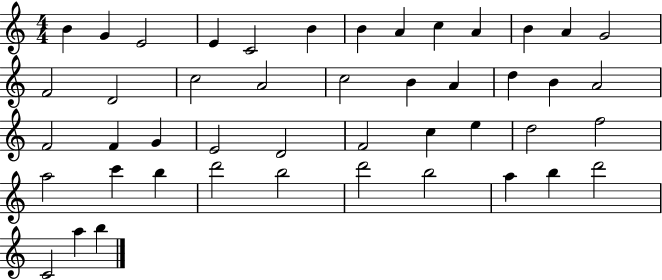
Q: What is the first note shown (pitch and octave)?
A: B4